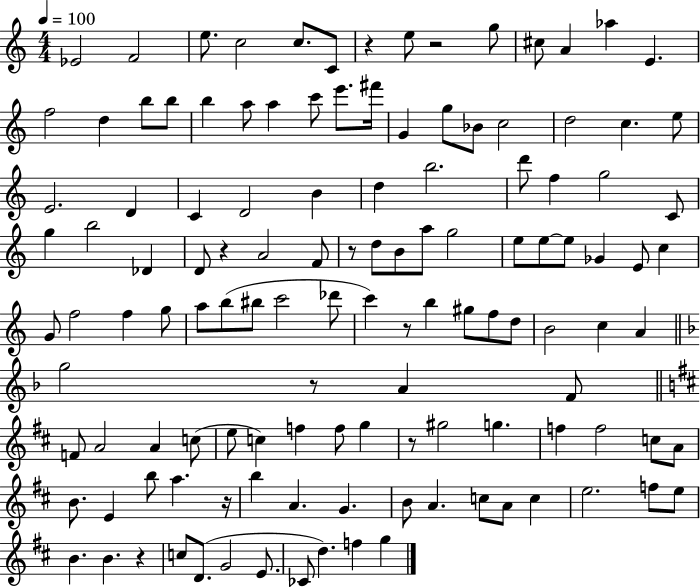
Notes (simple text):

Eb4/h F4/h E5/e. C5/h C5/e. C4/e R/q E5/e R/h G5/e C#5/e A4/q Ab5/q E4/q. F5/h D5/q B5/e B5/e B5/q A5/e A5/q C6/e E6/e. F#6/s G4/q G5/e Bb4/e C5/h D5/h C5/q. E5/e E4/h. D4/q C4/q D4/h B4/q D5/q B5/h. D6/e F5/q G5/h C4/e G5/q B5/h Db4/q D4/e R/q A4/h F4/e R/e D5/e B4/e A5/e G5/h E5/e E5/e E5/e Gb4/q E4/e C5/q G4/e F5/h F5/q G5/e A5/e B5/e B#5/e C6/h Db6/e C6/q R/e B5/q G#5/e F5/e D5/e B4/h C5/q A4/q G5/h R/e A4/q F4/e F4/e A4/h A4/q C5/e E5/e C5/q F5/q F5/e G5/q R/e G#5/h G5/q. F5/q F5/h C5/e A4/e B4/e. E4/q B5/e A5/q. R/s B5/q A4/q. G4/q. B4/e A4/q. C5/e A4/e C5/q E5/h. F5/e E5/e B4/q. B4/q. R/q C5/e D4/e. G4/h E4/e. Cb4/e D5/q. F5/q G5/q